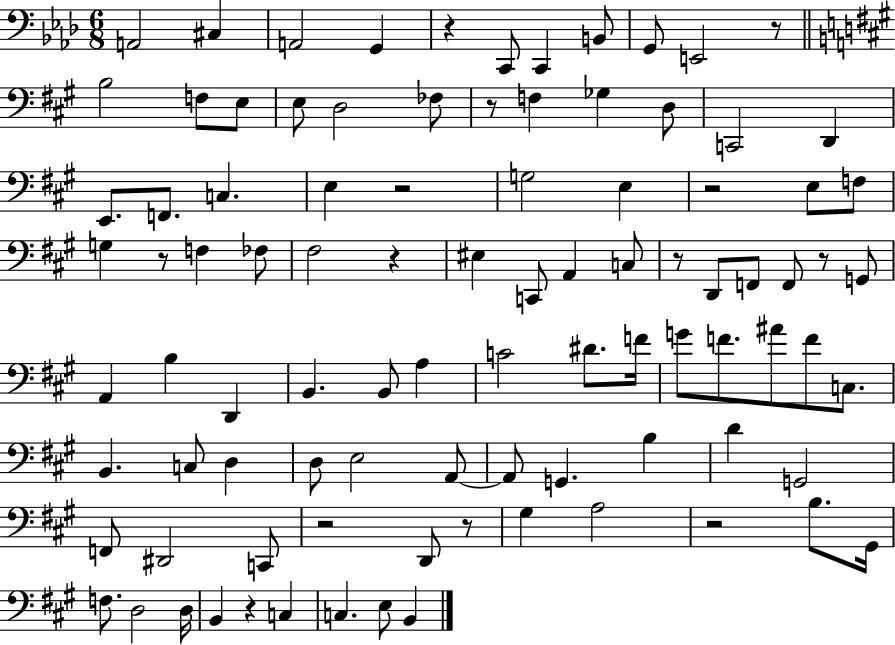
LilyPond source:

{
  \clef bass
  \numericTimeSignature
  \time 6/8
  \key aes \major
  a,2 cis4 | a,2 g,4 | r4 c,8 c,4 b,8 | g,8 e,2 r8 | \break \bar "||" \break \key a \major b2 f8 e8 | e8 d2 fes8 | r8 f4 ges4 d8 | c,2 d,4 | \break e,8. f,8. c4. | e4 r2 | g2 e4 | r2 e8 f8 | \break g4 r8 f4 fes8 | fis2 r4 | eis4 c,8 a,4 c8 | r8 d,8 f,8 f,8 r8 g,8 | \break a,4 b4 d,4 | b,4. b,8 a4 | c'2 dis'8. f'16 | g'8 f'8. ais'8 f'8 c8. | \break b,4. c8 d4 | d8 e2 a,8~ | a,8 g,4. b4 | d'4 g,2 | \break f,8 dis,2 c,8 | r2 d,8 r8 | gis4 a2 | r2 b8. gis,16 | \break f8. d2 d16 | b,4 r4 c4 | c4. e8 b,4 | \bar "|."
}